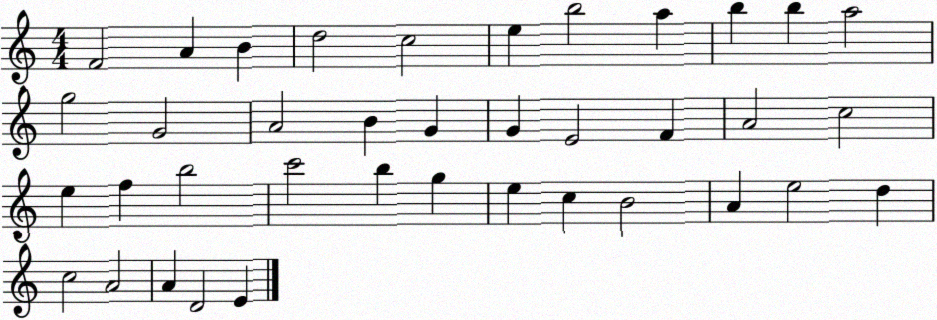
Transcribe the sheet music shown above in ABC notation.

X:1
T:
M:4/4
L:1/8
K:C
F4 A2 B2 | d4 c4 | e2 b4 a2 | b2 b2 a4 |
g4 G4 | A4 B2 G2 | G2 E4 F2 | A4 c4 |
e2 f2 b4 | c'4 b2 g2 | e2 c2 B4 | A2 e4 d2 |
c4 A4 | A2 D4 E2 |]